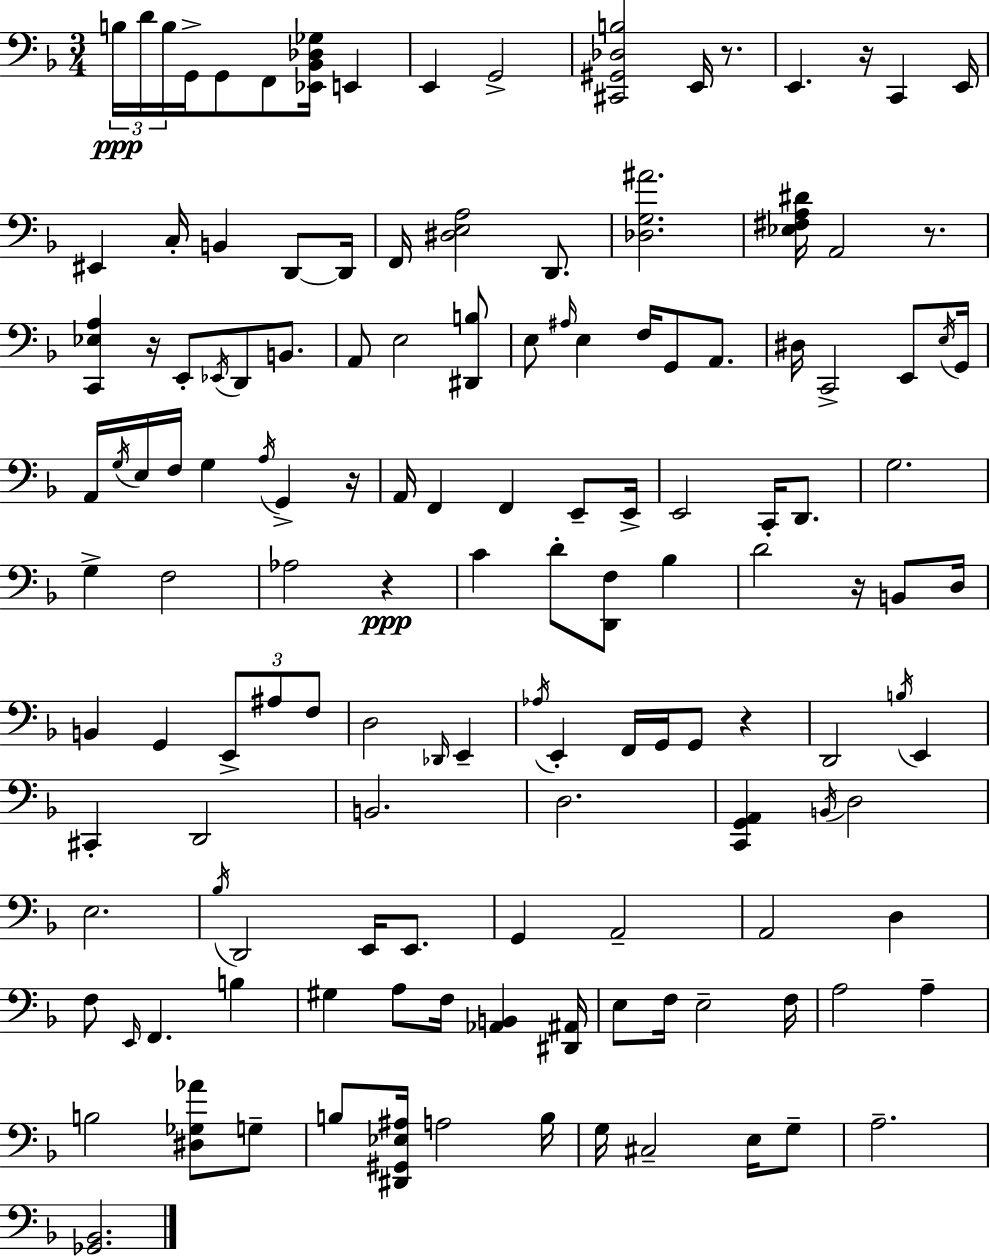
3(B3/s D4/s B3/s) G2/s G2/e F2/e [Eb2,Bb2,Db3,Gb3]/s E2/q E2/q G2/h [C#2,G#2,Db3,B3]/h E2/s R/e. E2/q. R/s C2/q E2/s E#2/q C3/s B2/q D2/e D2/s F2/s [D#3,E3,A3]/h D2/e. [Db3,G3,A#4]/h. [Eb3,F#3,A3,D#4]/s A2/h R/e. [C2,Eb3,A3]/q R/s E2/e {Eb2/s} D2/e B2/e. A2/e E3/h [D#2,B3]/e E3/e {A#3/s} E3/q F3/s G2/e A2/e. D#3/s C2/h E2/e {E3/s} G2/s A2/s {G3/s} E3/s F3/s G3/q {A3/s} G2/q R/s A2/s F2/q F2/q E2/e E2/s E2/h C2/s D2/e. G3/h. G3/q F3/h Ab3/h R/q C4/q D4/e [D2,F3]/e Bb3/q D4/h R/s B2/e D3/s B2/q G2/q 3(E2/e A#3/e F3/e) D3/h {Db2/s} E2/q {Ab3/s} E2/q F2/s G2/s G2/e R/q D2/h {B3/s} E2/q C#2/q D2/h B2/h. D3/h. [C2,G2,A2]/q {B2/s} D3/h E3/h. {Bb3/s} D2/h E2/s E2/e. G2/q A2/h A2/h D3/q F3/e {E2/s} F2/q. B3/q G#3/q A3/e F3/s [Ab2,B2]/q [D#2,A#2]/s E3/e F3/s E3/h F3/s A3/h A3/q B3/h [D#3,Gb3,Ab4]/e G3/e B3/e [D#2,G#2,Eb3,A#3]/s A3/h B3/s G3/s C#3/h E3/s G3/e A3/h. [Gb2,Bb2]/h.